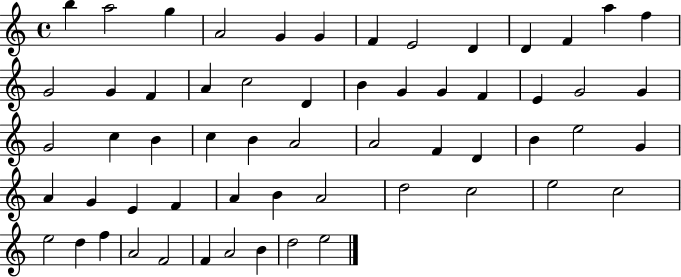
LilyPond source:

{
  \clef treble
  \time 4/4
  \defaultTimeSignature
  \key c \major
  b''4 a''2 g''4 | a'2 g'4 g'4 | f'4 e'2 d'4 | d'4 f'4 a''4 f''4 | \break g'2 g'4 f'4 | a'4 c''2 d'4 | b'4 g'4 g'4 f'4 | e'4 g'2 g'4 | \break g'2 c''4 b'4 | c''4 b'4 a'2 | a'2 f'4 d'4 | b'4 e''2 g'4 | \break a'4 g'4 e'4 f'4 | a'4 b'4 a'2 | d''2 c''2 | e''2 c''2 | \break e''2 d''4 f''4 | a'2 f'2 | f'4 a'2 b'4 | d''2 e''2 | \break \bar "|."
}